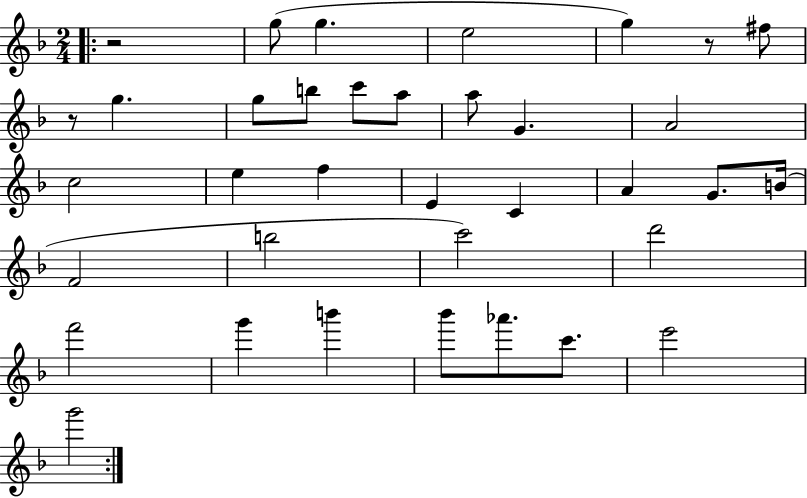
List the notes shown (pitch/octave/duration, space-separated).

R/h G5/e G5/q. E5/h G5/q R/e F#5/e R/e G5/q. G5/e B5/e C6/e A5/e A5/e G4/q. A4/h C5/h E5/q F5/q E4/q C4/q A4/q G4/e. B4/s F4/h B5/h C6/h D6/h F6/h G6/q B6/q Bb6/e Ab6/e. C6/e. E6/h G6/h